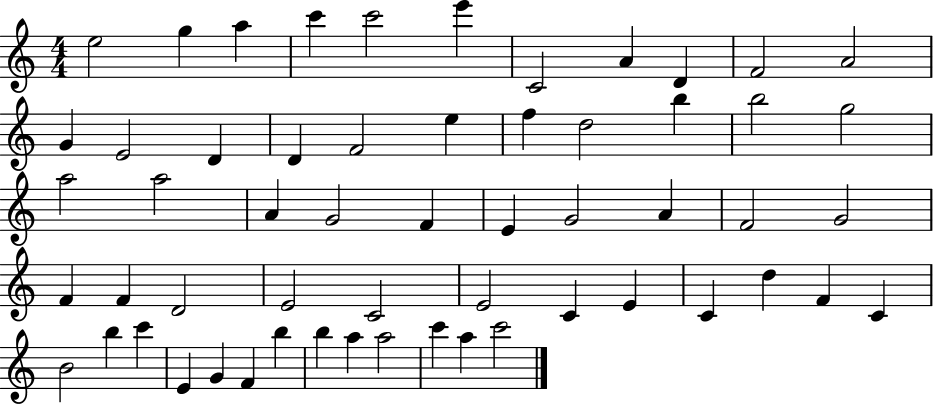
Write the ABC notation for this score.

X:1
T:
M:4/4
L:1/8
K:C
e4 g2 a2 | c'2 c'4 e'2 | C4 A2 D2 | F4 A4 |
G2 E4 D2 | D2 F4 e2 | f2 d4 b2 | b4 g4 |
a4 a4 | A2 G4 F2 | E2 G4 A2 | F4 G4 |
F2 F2 D4 | E4 C4 | E4 C2 E2 | C2 d2 F2 C2 |
B4 b2 c'2 | E2 G2 F2 b2 | b2 a2 a4 | c'2 a2 c'4 |]